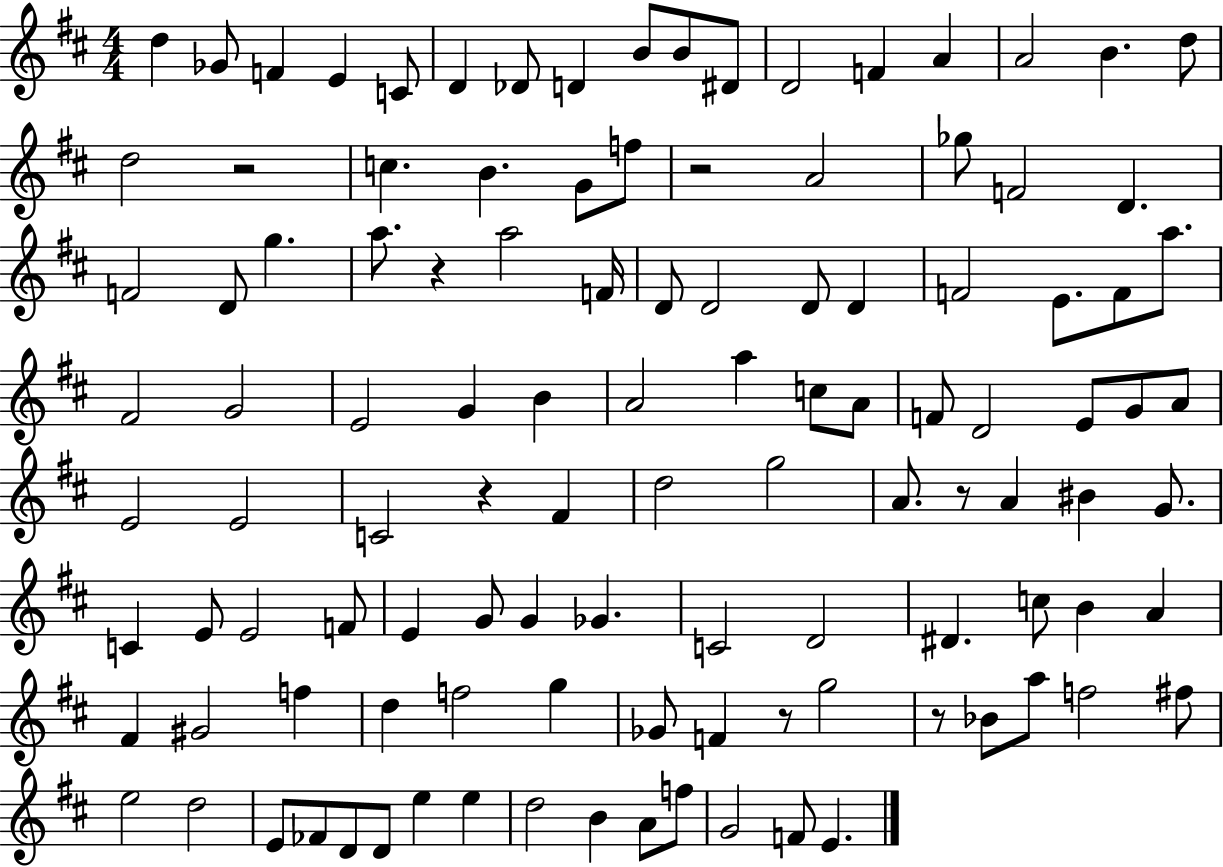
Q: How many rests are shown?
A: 7